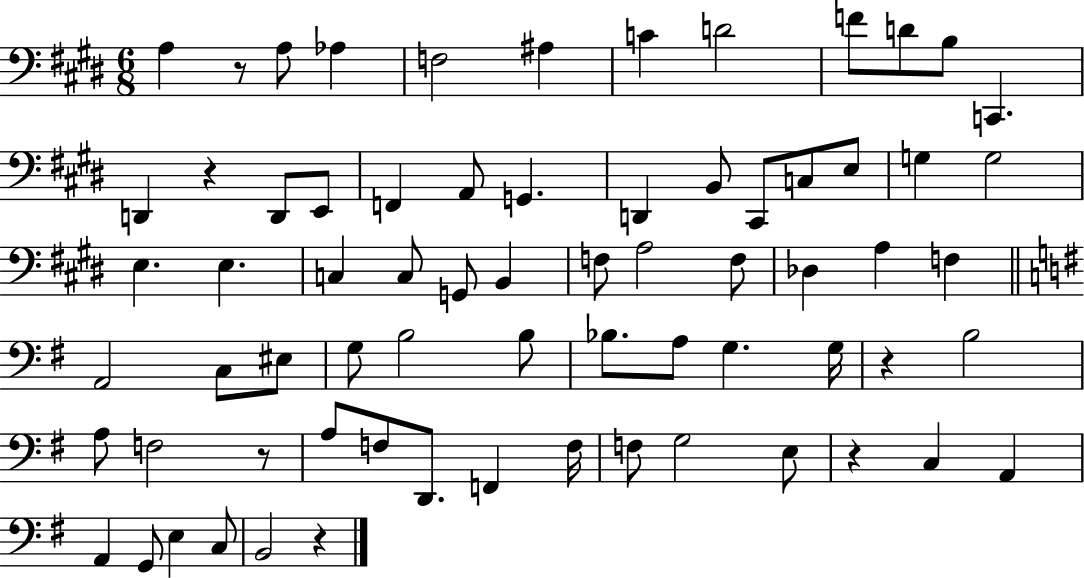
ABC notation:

X:1
T:
M:6/8
L:1/8
K:E clef=bass
A,2 z A, _A,2 | =F,4 ^A,2 | =C2 =D4 | =F =D B, =C,,3 |
=D,,2 z2 =D,, E,, | =F,,2 A,, =G,,3 | =D,,2 B,, C,, =C, E, | =G,2 =G,4 |
E,3 E,3 | =C,2 =C, =G,, B,,2 | =F, A,4 =F, | _D,2 A,2 =F,2 ||
K:Em clef=bass
A,,4 C, ^E, | G, B,4 B, | _B,3/2 A, G,3 G,/2 | z2 B,4 |
A, =F,4 z | A, =F, D,,3/2 =F,,2 =F,/2 | =F, G,4 E, | z2 C,2 A,,2 |
A,,2 G,, E,2 C, | B,,4 z2 |]